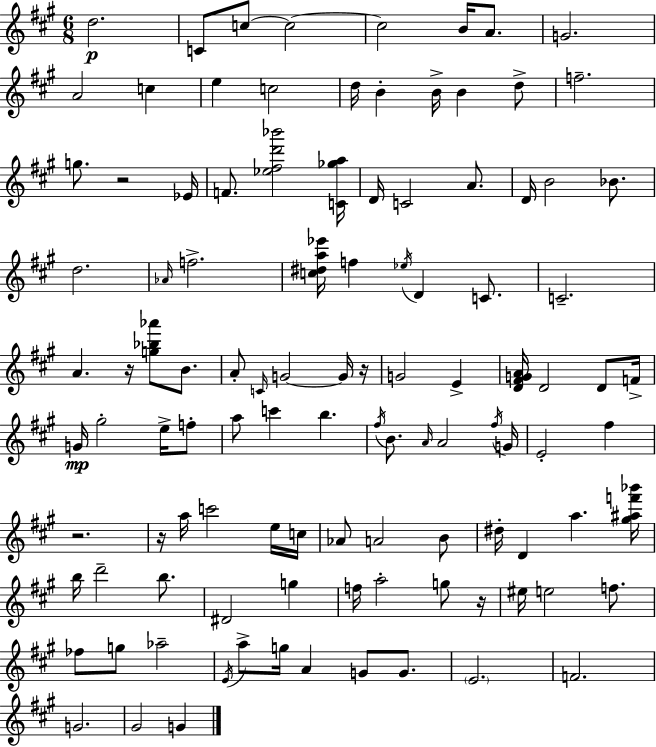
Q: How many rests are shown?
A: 6